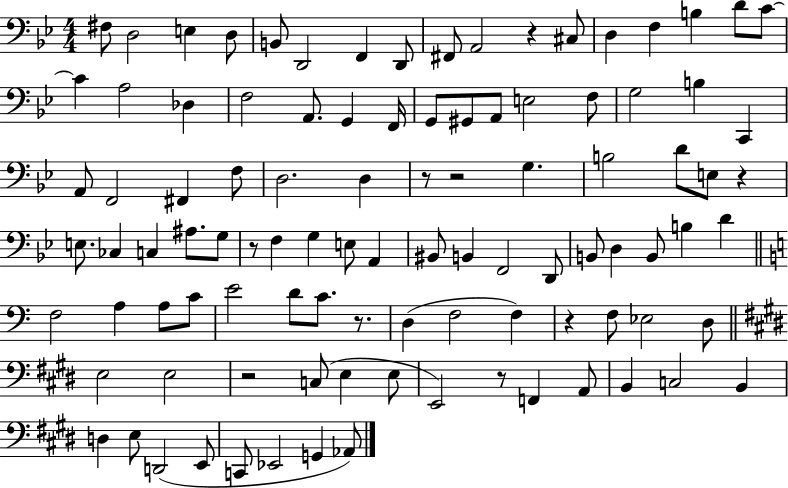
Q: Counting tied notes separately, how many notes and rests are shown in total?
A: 100